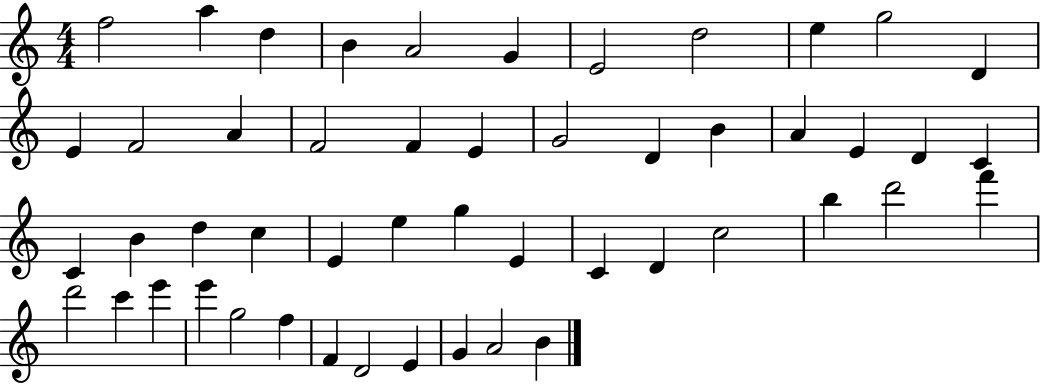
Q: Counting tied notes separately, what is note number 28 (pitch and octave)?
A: C5